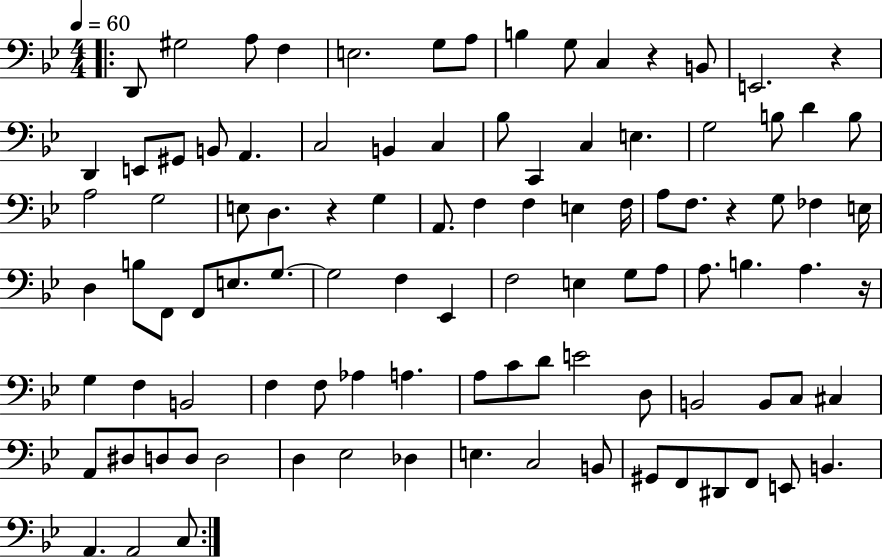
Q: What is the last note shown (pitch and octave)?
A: C3